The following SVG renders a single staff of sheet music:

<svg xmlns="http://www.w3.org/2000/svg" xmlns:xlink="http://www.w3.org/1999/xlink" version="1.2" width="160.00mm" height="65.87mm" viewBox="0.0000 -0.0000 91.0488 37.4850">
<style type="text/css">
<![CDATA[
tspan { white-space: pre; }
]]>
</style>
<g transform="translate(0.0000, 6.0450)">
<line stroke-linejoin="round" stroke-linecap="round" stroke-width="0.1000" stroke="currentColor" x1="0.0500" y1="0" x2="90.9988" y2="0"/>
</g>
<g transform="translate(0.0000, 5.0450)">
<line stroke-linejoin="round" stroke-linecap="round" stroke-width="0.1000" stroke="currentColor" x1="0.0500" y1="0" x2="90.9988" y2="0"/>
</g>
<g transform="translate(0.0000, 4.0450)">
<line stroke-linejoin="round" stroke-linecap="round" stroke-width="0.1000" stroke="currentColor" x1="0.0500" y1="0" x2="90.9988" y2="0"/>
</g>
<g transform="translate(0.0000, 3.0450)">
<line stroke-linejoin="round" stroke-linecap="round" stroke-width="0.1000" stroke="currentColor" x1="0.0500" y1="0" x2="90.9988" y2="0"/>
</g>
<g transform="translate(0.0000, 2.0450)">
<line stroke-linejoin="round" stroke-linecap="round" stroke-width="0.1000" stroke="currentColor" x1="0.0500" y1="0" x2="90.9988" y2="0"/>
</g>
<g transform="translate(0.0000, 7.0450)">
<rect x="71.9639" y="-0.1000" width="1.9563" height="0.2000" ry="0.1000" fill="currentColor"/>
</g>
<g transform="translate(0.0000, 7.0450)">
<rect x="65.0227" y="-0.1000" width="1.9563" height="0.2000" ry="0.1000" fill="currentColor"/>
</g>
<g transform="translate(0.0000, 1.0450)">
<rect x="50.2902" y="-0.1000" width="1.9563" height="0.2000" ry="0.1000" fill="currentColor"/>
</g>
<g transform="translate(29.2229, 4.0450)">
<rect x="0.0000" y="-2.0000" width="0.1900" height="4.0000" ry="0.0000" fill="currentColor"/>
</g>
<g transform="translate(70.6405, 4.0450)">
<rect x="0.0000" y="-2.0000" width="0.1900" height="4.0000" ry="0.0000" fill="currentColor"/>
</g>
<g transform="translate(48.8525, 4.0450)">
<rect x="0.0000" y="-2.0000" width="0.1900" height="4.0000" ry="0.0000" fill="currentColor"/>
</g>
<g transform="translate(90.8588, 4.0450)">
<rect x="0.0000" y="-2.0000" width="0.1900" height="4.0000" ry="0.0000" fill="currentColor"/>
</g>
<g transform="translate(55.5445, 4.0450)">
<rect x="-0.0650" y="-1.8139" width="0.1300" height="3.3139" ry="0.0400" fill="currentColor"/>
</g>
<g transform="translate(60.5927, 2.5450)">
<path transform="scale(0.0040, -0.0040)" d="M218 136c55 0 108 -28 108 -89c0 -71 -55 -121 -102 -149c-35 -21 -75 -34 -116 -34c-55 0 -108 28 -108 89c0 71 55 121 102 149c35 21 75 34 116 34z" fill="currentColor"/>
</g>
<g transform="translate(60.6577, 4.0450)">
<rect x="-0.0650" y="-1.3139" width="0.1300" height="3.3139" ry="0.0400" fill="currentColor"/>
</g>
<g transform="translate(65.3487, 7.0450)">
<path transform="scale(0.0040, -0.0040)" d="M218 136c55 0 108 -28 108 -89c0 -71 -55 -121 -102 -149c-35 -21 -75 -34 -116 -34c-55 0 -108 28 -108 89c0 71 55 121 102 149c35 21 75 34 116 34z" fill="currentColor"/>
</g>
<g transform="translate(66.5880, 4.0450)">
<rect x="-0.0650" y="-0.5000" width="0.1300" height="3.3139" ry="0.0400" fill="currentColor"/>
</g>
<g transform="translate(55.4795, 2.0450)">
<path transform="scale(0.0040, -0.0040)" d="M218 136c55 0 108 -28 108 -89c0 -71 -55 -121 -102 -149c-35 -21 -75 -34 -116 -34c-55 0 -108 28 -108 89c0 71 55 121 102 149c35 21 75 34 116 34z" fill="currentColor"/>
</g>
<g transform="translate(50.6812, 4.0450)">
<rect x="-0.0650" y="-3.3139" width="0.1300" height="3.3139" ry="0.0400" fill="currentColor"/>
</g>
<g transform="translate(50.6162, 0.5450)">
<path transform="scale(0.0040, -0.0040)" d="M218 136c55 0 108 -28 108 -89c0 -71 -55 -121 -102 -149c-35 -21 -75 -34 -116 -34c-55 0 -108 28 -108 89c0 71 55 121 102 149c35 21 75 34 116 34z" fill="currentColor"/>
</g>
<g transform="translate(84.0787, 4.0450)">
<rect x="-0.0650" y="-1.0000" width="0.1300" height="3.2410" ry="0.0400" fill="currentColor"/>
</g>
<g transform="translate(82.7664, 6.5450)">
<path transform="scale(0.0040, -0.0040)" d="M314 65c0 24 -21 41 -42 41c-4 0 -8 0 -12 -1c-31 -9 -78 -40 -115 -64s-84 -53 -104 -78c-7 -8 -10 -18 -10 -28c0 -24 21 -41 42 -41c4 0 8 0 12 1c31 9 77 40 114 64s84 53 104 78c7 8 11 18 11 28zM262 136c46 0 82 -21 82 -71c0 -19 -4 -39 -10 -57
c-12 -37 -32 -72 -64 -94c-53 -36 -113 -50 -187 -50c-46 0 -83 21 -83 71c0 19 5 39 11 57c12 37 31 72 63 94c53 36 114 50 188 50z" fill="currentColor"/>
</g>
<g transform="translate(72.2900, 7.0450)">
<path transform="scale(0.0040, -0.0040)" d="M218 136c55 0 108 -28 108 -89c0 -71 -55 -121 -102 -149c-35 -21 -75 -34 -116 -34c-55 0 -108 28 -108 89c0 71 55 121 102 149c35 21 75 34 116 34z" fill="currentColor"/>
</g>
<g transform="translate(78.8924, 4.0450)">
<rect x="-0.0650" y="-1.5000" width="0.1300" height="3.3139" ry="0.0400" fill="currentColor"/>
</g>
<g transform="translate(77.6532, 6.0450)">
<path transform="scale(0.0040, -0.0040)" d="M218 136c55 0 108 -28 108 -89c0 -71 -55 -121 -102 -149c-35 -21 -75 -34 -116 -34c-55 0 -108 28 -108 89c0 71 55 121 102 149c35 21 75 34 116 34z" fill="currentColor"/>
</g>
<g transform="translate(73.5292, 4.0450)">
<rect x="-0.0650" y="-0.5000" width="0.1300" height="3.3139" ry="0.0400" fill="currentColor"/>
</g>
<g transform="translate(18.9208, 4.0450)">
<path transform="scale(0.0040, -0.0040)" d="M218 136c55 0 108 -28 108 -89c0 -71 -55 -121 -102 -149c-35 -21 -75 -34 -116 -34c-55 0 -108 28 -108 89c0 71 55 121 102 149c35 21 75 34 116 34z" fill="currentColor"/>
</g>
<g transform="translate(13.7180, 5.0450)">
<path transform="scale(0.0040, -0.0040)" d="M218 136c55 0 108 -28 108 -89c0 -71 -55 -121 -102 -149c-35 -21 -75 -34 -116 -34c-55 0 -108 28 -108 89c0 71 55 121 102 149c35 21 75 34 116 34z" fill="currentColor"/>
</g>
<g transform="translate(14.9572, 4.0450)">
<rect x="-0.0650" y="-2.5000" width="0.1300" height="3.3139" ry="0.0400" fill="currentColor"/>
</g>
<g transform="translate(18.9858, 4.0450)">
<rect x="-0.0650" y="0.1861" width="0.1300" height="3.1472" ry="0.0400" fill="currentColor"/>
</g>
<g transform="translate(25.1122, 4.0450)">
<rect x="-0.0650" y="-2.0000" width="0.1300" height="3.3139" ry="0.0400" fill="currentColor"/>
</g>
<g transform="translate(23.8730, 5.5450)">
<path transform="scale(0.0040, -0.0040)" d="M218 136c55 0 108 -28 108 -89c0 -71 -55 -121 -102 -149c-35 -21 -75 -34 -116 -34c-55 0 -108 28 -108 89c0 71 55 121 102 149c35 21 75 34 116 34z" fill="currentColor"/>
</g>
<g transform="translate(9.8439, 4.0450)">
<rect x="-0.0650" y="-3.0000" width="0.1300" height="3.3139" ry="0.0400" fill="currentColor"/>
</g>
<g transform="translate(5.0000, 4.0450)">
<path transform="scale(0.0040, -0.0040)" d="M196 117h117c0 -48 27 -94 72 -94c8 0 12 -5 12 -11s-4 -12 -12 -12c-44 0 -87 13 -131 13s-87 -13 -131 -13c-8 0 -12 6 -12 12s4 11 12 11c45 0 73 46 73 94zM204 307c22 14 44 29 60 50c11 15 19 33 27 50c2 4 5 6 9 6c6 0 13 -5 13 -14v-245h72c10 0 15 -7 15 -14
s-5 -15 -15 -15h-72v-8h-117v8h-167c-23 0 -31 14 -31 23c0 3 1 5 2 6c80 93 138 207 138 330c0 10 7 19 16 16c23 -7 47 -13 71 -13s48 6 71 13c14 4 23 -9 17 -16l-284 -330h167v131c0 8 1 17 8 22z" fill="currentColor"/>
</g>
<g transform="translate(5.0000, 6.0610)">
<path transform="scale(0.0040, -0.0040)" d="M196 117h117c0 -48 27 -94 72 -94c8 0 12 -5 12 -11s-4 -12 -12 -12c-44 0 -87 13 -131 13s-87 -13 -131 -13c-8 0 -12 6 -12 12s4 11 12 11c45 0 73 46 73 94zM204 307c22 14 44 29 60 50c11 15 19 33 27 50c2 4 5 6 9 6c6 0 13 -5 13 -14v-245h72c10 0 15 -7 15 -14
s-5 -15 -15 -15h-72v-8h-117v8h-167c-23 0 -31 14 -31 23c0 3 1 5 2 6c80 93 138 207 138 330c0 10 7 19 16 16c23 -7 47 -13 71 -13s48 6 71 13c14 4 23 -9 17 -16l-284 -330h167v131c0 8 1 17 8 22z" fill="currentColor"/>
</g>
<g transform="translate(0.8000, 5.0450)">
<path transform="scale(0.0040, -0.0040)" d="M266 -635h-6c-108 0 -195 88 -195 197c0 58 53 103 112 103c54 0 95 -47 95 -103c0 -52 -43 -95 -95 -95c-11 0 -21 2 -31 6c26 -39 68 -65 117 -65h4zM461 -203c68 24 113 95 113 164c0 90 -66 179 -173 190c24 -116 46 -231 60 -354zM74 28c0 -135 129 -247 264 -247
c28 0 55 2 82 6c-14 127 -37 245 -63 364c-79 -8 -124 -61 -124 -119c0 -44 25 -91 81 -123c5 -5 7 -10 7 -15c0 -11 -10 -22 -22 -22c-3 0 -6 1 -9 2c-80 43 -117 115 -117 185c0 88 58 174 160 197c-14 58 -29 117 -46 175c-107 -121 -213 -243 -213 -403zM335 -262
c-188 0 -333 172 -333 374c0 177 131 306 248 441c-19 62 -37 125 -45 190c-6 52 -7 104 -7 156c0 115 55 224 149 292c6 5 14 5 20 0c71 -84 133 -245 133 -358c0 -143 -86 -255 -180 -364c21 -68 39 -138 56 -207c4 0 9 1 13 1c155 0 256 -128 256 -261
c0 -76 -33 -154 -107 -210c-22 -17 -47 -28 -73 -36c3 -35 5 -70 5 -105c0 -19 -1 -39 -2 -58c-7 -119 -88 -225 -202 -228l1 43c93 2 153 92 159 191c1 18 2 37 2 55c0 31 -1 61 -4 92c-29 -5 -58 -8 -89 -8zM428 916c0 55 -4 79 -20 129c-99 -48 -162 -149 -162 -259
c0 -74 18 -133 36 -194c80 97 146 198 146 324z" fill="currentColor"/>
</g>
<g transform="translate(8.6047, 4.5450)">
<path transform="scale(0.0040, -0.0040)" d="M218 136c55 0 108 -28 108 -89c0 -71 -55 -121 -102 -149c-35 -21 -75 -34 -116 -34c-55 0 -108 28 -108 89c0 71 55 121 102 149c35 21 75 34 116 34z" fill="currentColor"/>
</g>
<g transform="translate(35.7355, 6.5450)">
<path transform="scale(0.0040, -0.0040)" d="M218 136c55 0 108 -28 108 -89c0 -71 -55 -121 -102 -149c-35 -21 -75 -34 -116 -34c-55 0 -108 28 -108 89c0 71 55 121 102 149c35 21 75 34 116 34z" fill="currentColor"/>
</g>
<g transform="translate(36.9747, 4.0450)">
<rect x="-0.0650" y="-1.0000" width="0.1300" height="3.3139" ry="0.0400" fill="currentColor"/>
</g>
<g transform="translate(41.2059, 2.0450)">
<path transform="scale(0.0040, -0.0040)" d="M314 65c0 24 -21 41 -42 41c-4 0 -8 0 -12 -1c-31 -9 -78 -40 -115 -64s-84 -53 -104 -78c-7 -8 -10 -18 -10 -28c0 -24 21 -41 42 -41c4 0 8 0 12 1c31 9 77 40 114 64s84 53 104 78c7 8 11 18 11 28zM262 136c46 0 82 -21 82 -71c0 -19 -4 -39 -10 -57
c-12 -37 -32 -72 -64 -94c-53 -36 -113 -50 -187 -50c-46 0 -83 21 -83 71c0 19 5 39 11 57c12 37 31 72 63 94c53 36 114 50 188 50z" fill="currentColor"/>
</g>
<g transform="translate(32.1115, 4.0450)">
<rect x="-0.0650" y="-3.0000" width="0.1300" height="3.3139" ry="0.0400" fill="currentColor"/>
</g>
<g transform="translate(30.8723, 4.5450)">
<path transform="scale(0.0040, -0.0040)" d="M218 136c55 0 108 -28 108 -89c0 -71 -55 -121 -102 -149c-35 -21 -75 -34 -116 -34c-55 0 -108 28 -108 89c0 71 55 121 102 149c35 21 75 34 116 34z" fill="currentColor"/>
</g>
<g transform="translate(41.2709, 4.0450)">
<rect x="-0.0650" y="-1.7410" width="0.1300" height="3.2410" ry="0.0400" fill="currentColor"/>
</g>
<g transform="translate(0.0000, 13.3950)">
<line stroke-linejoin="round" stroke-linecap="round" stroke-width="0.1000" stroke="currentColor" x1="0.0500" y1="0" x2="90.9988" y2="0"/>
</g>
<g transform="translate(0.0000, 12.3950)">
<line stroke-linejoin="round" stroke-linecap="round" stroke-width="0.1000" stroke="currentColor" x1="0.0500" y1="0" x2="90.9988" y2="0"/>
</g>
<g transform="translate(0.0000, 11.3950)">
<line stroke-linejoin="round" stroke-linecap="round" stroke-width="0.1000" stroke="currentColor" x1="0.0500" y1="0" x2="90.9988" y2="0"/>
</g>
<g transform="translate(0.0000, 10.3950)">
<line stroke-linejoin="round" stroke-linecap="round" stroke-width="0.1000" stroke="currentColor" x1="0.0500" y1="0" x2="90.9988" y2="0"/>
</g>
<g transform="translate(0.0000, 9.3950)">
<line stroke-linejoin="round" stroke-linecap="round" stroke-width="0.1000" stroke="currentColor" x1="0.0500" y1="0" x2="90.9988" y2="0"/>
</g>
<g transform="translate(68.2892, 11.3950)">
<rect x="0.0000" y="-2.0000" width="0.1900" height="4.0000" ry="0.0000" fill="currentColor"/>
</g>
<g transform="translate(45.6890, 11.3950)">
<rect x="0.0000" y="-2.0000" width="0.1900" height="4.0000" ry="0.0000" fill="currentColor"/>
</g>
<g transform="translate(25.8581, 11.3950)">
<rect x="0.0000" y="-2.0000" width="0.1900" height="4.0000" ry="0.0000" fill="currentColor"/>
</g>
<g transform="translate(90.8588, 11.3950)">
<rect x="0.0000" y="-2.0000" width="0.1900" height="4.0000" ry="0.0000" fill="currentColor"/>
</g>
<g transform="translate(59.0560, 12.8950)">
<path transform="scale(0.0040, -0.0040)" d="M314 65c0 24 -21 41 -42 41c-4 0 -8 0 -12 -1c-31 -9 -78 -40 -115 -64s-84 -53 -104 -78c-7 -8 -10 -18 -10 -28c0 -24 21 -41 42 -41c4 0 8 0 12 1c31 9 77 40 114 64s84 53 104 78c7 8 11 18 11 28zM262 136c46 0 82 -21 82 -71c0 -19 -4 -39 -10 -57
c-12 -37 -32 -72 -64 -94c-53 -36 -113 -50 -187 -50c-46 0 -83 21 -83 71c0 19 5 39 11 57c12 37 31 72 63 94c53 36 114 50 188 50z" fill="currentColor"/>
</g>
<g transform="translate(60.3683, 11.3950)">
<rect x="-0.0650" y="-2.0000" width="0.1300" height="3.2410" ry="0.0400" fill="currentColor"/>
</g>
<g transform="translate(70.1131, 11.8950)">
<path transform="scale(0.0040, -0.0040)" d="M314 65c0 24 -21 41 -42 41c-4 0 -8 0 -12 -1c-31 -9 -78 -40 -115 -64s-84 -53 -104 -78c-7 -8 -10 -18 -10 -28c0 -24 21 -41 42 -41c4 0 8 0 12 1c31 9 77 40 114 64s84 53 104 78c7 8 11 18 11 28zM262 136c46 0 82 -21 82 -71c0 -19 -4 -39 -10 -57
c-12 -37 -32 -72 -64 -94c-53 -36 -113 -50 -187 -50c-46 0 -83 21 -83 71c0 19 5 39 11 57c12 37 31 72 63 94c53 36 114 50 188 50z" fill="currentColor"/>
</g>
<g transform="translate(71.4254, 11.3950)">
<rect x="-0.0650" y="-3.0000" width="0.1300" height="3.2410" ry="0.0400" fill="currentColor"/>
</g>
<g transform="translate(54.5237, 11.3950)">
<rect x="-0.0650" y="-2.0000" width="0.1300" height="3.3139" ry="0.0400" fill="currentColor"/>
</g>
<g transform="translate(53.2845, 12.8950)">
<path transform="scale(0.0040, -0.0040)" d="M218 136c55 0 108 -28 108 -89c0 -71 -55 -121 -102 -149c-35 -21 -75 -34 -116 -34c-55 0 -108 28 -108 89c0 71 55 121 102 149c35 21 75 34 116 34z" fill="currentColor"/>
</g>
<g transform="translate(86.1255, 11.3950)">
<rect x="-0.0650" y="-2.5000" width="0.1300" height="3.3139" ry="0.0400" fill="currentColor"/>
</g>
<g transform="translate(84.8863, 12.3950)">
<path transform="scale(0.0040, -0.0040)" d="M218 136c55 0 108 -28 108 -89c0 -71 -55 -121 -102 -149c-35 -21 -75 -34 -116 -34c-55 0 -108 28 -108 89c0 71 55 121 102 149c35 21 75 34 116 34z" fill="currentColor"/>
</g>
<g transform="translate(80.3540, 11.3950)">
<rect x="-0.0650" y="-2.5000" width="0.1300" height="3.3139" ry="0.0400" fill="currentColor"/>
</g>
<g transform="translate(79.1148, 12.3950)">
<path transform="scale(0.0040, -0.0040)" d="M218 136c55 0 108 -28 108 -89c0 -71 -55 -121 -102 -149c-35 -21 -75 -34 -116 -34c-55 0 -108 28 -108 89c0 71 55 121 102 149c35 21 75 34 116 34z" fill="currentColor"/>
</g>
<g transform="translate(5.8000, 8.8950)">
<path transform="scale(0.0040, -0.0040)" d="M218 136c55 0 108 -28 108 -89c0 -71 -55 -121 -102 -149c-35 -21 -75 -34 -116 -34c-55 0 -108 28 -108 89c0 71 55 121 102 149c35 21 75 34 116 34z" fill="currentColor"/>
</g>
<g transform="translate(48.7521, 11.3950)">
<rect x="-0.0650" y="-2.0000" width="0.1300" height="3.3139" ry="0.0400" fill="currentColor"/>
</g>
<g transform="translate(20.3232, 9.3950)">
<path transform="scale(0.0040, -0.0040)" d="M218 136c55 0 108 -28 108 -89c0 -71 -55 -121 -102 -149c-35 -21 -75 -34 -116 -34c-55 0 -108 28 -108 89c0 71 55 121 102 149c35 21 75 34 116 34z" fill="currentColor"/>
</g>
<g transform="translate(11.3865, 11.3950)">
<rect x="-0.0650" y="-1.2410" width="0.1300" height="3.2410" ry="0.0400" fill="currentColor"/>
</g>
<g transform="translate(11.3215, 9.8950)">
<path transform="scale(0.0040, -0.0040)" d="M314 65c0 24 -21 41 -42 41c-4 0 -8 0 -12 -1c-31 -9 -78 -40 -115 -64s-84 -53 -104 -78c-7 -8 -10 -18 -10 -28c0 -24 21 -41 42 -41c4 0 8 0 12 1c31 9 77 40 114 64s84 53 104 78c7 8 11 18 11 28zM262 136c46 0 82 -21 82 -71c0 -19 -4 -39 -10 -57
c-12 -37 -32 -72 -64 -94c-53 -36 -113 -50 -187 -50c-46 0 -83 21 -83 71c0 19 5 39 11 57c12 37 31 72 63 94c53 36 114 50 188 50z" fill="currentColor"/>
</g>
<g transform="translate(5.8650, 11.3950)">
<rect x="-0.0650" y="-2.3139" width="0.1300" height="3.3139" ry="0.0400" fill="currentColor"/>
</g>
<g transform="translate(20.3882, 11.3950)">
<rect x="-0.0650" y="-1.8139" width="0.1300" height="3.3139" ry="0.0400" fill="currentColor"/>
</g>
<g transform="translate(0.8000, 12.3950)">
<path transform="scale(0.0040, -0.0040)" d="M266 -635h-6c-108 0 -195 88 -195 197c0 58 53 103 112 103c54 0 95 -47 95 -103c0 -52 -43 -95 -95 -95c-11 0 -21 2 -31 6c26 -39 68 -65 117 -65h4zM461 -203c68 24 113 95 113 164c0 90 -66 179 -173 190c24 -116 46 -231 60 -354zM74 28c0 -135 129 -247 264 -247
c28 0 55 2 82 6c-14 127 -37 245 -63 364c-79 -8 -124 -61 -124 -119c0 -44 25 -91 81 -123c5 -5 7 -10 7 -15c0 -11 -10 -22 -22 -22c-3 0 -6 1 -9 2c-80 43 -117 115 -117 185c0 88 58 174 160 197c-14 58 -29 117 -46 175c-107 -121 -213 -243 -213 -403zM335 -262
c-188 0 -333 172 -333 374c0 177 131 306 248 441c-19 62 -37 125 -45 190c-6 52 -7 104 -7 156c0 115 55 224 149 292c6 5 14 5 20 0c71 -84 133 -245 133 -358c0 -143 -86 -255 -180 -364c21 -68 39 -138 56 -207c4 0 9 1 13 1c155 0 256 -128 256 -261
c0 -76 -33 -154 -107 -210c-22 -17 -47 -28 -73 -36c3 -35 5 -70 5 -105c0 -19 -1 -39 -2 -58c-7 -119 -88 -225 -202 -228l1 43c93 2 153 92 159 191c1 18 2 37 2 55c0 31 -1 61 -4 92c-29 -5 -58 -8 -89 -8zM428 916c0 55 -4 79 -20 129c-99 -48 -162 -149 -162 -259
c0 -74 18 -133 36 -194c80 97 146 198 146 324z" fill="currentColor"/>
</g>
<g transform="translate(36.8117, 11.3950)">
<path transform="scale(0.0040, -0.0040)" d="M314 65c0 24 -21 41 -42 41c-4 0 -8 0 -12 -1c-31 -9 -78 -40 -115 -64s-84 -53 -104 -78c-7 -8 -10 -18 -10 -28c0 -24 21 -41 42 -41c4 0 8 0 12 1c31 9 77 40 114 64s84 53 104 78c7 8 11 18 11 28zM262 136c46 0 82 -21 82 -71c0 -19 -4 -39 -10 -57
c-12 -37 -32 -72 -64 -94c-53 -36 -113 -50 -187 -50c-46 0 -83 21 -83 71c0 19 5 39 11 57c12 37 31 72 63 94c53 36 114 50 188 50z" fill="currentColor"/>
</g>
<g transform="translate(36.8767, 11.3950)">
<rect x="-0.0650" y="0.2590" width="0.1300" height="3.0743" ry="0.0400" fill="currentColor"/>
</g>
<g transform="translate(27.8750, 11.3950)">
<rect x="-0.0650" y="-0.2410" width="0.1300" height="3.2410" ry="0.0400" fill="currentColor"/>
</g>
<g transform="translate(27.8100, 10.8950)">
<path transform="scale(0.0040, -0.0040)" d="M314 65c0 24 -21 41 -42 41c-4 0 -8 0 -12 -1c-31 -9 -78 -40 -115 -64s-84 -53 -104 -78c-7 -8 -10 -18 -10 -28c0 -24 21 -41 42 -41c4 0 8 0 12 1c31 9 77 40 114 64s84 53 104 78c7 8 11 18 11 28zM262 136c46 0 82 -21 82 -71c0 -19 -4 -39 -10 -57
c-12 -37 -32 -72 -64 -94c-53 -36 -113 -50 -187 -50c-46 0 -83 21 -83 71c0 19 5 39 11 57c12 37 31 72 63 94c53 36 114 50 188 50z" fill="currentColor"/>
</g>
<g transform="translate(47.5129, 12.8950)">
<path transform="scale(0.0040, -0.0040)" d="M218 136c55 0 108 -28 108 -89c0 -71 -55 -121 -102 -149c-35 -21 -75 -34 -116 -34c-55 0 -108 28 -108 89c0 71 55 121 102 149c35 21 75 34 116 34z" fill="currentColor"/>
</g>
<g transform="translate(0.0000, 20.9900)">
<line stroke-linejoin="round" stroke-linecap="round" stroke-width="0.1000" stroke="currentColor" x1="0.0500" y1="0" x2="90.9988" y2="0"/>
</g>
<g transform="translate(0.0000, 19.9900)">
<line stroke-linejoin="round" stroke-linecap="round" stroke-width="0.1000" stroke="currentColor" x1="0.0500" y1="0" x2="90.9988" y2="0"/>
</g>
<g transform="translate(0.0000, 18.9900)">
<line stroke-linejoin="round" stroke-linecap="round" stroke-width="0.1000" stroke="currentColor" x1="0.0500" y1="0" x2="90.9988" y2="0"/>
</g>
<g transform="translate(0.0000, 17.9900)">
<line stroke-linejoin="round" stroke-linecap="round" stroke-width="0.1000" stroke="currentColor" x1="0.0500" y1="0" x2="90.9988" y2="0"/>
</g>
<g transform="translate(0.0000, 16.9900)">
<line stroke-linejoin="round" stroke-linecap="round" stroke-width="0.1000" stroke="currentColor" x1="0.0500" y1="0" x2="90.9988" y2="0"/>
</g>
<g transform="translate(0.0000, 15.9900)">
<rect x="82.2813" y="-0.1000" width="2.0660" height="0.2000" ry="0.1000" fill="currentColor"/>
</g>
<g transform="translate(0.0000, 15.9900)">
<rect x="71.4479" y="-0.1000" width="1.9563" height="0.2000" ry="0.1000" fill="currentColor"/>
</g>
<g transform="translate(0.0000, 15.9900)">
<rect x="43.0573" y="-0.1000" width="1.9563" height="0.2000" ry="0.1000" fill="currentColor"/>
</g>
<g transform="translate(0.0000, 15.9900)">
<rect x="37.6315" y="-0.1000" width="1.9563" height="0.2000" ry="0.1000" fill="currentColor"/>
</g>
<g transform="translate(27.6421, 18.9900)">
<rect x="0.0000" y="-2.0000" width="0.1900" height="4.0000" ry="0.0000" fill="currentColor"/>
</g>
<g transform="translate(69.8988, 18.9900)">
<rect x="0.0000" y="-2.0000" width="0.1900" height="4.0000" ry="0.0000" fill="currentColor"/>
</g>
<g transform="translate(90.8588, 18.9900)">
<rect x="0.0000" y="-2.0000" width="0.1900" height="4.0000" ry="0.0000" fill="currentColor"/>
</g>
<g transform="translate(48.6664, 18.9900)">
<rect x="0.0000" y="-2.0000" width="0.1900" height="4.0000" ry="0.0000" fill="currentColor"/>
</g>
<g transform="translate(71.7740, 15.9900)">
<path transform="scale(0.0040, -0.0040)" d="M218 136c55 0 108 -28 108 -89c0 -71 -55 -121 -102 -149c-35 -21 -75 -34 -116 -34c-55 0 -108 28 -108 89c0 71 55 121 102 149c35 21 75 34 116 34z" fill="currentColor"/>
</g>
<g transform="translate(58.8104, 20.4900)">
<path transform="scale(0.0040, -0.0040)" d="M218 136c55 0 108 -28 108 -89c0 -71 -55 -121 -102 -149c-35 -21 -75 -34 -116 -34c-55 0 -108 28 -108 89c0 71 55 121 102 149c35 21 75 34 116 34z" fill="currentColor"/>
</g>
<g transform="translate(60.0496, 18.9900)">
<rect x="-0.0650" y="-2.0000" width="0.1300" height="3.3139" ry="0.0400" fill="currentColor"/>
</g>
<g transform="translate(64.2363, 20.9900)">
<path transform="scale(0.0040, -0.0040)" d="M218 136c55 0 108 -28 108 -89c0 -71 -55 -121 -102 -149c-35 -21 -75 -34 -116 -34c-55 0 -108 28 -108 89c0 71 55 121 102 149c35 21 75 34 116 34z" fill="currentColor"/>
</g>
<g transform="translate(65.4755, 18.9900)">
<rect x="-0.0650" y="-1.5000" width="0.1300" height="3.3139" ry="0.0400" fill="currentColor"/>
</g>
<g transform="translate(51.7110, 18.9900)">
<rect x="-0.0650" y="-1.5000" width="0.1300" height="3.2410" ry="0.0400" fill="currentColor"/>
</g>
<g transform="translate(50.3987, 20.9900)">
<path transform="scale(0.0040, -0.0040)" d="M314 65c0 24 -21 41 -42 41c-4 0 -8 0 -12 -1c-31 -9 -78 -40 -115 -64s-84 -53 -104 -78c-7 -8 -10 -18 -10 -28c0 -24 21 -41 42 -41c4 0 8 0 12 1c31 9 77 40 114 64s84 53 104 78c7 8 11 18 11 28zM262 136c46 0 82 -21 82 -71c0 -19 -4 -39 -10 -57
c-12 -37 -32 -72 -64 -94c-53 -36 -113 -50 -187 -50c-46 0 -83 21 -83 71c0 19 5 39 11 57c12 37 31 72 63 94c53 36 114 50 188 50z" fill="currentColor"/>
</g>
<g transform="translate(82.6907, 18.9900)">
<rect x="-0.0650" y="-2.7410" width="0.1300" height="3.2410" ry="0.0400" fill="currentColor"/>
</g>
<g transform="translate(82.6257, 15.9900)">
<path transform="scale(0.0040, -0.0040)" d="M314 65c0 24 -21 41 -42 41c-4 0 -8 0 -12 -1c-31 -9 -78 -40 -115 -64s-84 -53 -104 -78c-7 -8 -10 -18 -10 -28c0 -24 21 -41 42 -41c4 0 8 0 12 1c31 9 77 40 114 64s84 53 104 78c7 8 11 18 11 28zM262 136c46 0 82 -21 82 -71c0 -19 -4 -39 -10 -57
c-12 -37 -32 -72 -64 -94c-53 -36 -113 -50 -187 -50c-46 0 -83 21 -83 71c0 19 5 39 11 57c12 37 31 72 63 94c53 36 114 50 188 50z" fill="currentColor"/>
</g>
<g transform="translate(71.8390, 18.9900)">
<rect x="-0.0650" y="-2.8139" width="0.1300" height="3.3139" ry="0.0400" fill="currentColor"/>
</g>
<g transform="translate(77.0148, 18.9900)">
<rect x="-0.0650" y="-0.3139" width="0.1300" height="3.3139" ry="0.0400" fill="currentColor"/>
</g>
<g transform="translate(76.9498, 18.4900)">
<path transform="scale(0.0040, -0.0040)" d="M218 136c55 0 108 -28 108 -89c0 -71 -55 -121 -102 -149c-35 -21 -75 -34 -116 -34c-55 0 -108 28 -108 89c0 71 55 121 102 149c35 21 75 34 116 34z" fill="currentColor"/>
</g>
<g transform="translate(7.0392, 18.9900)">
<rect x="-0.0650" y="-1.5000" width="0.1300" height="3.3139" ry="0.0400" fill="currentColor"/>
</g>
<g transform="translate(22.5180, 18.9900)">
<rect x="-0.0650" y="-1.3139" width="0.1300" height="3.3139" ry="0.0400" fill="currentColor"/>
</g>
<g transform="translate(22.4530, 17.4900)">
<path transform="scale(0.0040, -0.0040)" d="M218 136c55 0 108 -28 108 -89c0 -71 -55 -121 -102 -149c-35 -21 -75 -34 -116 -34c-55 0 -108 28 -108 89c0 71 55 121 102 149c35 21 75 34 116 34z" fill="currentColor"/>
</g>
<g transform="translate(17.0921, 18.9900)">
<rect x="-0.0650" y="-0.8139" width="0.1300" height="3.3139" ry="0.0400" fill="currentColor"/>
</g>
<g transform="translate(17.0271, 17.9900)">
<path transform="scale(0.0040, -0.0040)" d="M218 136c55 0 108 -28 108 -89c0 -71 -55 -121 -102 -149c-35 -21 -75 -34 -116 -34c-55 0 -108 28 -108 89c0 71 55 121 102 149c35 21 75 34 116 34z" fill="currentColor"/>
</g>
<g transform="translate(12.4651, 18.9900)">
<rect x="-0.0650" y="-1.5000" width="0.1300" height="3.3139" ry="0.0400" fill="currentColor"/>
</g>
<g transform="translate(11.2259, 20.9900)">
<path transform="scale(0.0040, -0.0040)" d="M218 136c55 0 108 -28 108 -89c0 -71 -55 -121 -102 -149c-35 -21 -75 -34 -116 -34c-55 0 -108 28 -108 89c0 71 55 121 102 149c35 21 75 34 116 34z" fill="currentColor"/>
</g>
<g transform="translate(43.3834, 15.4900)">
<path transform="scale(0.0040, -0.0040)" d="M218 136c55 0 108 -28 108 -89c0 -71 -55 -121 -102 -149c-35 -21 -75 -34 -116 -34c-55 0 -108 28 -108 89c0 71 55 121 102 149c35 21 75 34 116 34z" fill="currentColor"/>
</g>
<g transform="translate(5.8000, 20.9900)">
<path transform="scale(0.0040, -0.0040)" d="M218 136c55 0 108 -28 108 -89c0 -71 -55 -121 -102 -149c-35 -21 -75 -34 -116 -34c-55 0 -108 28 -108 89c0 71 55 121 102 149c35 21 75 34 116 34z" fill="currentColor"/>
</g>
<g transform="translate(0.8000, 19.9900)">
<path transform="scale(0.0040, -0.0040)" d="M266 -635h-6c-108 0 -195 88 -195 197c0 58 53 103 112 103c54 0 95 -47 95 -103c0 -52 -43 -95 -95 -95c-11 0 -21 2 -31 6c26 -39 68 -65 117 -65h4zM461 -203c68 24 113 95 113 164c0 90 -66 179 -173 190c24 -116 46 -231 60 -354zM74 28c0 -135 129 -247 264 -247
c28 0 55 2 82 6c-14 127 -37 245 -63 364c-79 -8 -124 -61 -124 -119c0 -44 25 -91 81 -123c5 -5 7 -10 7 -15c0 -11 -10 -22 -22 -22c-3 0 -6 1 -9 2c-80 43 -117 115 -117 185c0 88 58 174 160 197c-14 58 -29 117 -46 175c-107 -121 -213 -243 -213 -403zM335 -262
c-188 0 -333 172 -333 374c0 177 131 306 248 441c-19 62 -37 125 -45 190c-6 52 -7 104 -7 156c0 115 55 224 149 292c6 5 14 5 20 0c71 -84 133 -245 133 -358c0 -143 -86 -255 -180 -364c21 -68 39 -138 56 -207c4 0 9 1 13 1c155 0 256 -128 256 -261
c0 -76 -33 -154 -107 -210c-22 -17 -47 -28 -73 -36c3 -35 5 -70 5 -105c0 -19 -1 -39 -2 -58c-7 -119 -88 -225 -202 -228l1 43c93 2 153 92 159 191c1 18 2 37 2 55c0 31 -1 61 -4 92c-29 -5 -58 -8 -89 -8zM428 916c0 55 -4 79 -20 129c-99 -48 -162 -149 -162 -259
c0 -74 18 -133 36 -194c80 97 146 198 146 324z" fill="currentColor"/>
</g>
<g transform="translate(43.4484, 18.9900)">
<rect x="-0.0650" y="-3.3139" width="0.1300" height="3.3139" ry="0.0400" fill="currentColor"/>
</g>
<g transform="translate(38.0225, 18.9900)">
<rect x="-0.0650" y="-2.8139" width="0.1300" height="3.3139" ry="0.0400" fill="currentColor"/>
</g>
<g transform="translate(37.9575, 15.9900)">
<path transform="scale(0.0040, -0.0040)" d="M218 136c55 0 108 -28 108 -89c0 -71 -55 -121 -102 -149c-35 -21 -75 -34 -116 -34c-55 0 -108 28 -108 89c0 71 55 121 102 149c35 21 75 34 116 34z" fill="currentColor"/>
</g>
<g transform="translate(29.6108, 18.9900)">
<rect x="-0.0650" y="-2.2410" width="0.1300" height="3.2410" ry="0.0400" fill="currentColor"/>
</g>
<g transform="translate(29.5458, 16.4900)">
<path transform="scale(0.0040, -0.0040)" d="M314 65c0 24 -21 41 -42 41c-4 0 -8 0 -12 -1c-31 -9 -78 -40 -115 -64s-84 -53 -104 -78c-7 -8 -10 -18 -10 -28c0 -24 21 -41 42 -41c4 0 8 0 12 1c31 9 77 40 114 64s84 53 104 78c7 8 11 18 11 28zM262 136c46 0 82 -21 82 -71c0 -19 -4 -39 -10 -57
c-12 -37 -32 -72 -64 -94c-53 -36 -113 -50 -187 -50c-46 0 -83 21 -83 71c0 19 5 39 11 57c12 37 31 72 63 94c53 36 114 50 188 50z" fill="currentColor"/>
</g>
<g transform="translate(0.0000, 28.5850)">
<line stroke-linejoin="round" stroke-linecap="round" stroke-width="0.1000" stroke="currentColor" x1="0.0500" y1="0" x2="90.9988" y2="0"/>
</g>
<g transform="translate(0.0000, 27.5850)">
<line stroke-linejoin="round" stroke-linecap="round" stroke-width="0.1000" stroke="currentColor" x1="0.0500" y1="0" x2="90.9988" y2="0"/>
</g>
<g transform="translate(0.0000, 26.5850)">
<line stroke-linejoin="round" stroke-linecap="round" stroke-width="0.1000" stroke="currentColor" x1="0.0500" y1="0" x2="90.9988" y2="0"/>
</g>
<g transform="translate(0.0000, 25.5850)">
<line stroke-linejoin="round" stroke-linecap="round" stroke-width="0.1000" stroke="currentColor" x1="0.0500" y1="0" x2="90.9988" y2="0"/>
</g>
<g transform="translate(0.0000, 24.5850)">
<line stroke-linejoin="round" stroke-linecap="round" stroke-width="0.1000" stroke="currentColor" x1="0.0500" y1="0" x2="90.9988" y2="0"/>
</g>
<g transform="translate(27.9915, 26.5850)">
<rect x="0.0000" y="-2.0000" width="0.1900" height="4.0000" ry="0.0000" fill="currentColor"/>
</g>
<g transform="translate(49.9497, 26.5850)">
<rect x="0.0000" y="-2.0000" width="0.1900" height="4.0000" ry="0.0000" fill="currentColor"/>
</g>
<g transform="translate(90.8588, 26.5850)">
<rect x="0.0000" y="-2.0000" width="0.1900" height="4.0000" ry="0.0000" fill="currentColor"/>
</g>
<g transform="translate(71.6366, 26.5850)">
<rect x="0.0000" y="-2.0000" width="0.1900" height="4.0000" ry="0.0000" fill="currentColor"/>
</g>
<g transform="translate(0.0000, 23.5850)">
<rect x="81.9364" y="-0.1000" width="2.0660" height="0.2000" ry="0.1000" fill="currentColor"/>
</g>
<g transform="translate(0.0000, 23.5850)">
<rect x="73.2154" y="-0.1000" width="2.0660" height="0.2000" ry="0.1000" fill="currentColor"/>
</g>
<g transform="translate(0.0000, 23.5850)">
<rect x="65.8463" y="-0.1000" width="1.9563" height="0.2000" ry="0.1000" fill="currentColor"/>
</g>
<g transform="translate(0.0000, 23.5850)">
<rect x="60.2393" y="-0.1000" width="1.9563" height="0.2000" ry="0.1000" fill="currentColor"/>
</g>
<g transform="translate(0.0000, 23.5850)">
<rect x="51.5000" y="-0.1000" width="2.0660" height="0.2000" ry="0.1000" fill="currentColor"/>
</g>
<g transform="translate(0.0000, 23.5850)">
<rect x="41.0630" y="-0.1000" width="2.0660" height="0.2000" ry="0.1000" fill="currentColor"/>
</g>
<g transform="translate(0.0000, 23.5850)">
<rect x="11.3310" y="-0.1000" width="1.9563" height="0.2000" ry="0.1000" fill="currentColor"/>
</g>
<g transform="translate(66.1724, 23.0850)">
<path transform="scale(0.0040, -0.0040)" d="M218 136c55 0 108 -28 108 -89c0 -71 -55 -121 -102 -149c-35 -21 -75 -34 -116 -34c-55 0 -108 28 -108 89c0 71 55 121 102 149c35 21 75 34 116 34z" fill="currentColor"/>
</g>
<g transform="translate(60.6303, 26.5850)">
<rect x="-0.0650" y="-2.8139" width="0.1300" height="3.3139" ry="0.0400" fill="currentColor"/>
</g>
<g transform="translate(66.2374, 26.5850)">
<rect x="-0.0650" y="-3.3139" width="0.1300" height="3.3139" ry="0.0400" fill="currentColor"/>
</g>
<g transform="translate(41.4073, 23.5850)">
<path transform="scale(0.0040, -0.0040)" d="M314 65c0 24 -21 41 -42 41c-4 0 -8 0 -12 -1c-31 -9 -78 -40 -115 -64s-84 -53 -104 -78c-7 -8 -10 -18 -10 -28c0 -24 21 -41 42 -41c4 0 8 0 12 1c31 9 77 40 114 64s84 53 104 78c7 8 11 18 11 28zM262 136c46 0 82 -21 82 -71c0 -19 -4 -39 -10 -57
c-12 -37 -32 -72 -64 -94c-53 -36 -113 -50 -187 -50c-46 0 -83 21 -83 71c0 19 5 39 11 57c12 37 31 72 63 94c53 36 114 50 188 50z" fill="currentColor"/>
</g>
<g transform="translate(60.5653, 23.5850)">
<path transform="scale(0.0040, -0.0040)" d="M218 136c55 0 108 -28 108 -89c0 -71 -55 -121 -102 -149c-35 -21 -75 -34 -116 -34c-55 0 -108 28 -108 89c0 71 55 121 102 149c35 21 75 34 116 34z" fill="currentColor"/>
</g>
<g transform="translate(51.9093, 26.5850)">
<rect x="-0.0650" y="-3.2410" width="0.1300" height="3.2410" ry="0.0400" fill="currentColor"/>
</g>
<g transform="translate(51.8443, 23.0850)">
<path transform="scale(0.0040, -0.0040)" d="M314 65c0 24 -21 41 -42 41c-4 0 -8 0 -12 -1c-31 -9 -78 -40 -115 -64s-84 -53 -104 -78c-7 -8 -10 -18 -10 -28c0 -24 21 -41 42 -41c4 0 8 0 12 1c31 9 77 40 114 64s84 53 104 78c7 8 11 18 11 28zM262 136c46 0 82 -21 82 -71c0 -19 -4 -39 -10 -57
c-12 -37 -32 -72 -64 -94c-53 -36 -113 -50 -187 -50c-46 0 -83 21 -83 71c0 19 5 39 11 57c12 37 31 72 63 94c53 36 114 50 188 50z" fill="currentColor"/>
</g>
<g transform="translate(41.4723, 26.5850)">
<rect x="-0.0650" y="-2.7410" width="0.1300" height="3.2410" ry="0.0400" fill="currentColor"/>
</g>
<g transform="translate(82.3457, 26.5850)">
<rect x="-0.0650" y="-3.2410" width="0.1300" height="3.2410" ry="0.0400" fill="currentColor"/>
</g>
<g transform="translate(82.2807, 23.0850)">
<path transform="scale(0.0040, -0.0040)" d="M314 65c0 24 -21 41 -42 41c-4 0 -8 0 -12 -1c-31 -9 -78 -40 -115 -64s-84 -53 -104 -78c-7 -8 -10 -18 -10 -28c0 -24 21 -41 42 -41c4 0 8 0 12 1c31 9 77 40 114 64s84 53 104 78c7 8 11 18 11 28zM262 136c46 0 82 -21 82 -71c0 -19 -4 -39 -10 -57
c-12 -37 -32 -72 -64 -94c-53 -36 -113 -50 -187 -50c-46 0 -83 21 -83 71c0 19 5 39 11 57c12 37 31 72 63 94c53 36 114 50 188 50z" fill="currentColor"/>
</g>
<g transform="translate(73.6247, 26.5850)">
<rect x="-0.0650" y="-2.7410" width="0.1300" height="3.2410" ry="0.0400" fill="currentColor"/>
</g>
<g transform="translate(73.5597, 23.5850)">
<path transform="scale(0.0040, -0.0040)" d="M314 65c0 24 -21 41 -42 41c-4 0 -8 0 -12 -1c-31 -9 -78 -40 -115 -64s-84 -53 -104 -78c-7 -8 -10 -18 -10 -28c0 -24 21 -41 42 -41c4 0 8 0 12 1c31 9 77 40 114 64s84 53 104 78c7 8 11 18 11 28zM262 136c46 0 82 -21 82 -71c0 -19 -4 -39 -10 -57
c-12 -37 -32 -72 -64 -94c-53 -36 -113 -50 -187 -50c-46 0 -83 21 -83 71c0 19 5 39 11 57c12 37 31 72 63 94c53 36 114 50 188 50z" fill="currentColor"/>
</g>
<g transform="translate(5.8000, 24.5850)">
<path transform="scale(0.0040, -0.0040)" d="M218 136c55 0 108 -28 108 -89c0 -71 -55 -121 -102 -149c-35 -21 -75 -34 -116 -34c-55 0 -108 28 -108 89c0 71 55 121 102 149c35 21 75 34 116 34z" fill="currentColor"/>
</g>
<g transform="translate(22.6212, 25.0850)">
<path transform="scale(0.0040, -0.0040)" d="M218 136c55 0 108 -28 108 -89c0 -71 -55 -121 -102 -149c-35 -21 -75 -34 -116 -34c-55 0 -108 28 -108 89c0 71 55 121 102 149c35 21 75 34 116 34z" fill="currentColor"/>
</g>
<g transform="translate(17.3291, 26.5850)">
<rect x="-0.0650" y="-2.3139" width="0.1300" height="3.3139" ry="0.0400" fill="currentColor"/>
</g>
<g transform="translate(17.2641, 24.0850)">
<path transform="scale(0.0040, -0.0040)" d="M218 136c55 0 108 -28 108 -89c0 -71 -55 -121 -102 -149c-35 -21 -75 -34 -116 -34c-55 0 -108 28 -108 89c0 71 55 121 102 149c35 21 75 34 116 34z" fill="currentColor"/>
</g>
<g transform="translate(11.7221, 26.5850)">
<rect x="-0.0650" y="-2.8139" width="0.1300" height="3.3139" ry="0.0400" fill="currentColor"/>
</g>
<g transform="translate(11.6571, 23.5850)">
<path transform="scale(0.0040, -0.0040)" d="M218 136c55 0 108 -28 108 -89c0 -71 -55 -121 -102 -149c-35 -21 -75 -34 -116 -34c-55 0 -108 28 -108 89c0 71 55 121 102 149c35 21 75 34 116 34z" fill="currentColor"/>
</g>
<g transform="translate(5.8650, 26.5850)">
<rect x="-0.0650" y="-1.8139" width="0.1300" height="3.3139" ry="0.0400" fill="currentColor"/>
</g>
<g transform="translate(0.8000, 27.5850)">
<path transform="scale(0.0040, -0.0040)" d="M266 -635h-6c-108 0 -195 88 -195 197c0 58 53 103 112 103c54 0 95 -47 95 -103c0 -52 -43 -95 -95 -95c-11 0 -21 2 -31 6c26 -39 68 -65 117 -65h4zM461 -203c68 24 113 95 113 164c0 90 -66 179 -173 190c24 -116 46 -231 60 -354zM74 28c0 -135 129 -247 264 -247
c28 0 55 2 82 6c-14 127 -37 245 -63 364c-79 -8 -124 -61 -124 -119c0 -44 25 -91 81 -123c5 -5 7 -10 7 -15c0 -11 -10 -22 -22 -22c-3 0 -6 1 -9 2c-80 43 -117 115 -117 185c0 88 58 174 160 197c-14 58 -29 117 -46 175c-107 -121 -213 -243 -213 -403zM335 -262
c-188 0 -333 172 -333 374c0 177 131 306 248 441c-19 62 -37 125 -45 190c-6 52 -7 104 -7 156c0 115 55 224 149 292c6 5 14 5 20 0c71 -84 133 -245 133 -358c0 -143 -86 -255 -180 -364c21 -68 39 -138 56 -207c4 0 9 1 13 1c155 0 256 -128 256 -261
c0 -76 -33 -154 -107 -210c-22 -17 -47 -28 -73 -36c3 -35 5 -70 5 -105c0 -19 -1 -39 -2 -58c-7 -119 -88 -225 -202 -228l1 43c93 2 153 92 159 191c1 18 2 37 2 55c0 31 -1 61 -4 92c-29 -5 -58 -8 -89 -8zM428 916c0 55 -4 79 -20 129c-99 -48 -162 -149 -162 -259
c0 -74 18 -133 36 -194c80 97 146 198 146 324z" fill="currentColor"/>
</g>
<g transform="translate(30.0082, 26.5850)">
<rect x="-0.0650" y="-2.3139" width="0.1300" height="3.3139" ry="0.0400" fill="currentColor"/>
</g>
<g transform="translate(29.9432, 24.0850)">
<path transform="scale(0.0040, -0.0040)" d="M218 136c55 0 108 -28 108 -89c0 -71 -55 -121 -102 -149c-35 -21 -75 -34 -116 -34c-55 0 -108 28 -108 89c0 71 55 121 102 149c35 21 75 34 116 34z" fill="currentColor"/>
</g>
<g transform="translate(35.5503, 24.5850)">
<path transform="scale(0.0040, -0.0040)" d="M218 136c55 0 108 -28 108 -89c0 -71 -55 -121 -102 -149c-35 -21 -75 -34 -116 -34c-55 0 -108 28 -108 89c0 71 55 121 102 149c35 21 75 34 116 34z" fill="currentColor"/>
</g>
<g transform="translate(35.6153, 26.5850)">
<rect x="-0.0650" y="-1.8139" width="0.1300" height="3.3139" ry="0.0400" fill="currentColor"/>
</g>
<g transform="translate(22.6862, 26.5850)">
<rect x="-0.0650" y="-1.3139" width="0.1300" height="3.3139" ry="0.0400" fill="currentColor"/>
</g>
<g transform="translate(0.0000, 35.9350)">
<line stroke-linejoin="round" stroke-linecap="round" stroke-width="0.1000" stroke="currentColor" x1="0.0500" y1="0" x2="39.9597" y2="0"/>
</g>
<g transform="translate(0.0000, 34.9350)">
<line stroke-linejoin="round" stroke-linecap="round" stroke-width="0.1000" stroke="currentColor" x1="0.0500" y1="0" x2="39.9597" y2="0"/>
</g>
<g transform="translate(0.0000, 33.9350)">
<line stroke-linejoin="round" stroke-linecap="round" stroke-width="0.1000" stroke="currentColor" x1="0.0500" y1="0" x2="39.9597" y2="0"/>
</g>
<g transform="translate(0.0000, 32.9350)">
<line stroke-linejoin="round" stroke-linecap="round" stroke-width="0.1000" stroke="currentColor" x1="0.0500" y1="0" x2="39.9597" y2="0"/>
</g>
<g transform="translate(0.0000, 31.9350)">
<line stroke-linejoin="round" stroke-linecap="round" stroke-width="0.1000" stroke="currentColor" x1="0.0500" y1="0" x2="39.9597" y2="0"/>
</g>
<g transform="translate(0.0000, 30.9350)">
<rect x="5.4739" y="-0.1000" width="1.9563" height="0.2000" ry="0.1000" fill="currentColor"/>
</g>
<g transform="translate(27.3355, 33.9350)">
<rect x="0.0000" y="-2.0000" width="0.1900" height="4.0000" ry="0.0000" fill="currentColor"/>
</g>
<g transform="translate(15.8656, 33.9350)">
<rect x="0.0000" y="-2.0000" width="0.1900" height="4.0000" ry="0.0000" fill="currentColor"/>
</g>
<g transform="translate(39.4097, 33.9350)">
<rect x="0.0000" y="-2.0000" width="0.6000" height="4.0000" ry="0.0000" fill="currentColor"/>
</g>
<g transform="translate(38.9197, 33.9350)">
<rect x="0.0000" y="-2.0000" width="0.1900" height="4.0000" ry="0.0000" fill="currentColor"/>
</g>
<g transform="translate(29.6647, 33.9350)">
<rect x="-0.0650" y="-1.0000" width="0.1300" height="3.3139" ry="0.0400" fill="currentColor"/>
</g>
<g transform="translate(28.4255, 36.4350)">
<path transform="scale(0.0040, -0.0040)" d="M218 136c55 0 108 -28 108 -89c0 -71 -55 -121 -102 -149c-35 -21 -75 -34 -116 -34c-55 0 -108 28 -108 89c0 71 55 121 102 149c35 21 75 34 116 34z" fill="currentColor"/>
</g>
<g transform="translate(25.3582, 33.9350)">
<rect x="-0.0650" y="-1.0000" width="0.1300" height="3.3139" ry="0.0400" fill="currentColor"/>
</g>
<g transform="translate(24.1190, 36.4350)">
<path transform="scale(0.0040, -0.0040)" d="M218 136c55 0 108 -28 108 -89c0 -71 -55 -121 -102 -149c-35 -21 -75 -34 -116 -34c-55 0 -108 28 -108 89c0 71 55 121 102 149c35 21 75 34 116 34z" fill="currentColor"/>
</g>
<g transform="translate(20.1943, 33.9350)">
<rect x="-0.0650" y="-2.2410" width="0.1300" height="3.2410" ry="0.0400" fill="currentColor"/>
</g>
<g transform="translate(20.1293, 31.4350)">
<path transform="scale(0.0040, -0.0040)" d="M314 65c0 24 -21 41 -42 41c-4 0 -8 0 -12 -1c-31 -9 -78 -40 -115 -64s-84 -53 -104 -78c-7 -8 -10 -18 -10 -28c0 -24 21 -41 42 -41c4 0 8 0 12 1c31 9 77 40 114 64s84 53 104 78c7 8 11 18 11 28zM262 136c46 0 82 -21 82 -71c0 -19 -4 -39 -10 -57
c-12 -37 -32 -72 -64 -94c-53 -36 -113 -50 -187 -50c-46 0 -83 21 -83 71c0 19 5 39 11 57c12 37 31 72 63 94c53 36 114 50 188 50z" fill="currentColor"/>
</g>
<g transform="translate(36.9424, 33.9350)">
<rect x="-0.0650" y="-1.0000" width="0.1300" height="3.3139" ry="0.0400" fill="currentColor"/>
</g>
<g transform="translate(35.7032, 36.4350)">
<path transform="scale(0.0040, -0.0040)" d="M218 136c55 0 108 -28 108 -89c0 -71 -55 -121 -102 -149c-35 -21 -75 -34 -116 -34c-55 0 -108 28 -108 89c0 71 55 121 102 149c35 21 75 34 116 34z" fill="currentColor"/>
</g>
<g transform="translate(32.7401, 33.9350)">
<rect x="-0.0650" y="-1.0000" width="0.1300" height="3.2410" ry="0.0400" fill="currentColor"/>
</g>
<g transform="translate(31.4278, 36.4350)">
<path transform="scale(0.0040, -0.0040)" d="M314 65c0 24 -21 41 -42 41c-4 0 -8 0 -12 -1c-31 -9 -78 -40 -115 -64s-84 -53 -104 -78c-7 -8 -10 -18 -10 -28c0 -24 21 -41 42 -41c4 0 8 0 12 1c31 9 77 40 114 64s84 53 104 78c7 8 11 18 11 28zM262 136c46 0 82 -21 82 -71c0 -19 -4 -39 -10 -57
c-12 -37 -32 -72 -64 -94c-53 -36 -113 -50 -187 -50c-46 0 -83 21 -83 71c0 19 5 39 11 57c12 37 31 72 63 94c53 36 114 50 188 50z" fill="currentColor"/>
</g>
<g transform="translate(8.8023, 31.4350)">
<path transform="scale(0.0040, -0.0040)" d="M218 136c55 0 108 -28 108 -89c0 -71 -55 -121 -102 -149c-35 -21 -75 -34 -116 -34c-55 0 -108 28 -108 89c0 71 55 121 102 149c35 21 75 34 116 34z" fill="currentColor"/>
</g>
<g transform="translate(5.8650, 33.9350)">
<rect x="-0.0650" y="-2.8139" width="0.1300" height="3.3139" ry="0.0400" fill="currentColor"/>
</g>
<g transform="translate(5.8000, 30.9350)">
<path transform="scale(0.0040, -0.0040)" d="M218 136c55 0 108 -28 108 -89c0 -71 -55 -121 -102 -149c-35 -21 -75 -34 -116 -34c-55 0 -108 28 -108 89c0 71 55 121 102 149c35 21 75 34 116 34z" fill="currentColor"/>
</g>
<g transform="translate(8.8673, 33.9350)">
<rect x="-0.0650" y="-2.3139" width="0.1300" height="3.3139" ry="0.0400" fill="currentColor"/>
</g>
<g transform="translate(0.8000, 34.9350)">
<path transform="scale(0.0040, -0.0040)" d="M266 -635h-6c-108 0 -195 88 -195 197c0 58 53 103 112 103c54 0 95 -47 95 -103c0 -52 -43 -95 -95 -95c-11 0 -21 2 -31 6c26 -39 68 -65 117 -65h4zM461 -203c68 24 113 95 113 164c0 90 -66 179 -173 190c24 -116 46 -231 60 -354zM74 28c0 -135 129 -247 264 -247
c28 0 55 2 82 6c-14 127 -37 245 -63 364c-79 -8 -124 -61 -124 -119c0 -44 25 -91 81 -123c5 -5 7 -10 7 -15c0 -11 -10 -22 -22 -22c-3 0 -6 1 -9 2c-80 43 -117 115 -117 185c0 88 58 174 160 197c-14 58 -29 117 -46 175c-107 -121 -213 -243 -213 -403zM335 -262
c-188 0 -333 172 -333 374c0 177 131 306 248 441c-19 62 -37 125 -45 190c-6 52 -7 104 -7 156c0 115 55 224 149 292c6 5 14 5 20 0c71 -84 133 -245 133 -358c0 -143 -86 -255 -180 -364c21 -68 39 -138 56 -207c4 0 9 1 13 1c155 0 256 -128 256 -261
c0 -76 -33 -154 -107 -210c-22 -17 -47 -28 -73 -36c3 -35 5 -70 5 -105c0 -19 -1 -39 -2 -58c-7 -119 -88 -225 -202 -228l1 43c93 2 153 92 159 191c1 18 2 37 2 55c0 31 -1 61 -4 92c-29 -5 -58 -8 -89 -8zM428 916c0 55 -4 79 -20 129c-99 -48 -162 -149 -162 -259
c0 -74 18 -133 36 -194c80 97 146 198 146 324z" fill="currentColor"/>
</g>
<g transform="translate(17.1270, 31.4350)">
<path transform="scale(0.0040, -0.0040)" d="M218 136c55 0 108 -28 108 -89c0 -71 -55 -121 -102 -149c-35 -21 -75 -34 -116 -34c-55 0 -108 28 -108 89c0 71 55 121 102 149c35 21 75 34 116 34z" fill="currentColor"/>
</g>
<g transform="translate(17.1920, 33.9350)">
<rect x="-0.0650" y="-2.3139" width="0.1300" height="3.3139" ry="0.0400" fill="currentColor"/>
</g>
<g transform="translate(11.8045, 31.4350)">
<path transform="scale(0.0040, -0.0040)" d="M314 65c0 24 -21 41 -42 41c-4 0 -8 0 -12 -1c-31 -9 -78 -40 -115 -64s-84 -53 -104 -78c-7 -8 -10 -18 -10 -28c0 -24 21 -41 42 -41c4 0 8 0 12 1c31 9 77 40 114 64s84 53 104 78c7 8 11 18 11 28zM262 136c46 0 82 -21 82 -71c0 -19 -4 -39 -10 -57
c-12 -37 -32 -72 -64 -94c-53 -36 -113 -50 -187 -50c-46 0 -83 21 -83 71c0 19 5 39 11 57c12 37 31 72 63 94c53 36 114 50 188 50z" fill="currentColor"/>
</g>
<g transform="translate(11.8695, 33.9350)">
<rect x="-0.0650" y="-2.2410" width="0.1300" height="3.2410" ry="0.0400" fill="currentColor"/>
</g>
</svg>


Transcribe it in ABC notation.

X:1
T:
M:4/4
L:1/8
K:C
A2 G2 B2 F2 | A2 D2 f4 | b2 f2 e2 C2 | C2 E2 D4 |
g2 e4 f2 | c4 B4 | F2 F2 F4 | A4 G2 G2 |
E2 E2 d2 e2 | g4 a2 b2 | E4 F2 E2 | a2 c2 a4 |
f2 a2 g2 e2 | g2 f2 a4 | b4 a2 b2 | a4 b4 |
a2 g2 g4 | g2 g4 D2 | D2 D4 D2 |]